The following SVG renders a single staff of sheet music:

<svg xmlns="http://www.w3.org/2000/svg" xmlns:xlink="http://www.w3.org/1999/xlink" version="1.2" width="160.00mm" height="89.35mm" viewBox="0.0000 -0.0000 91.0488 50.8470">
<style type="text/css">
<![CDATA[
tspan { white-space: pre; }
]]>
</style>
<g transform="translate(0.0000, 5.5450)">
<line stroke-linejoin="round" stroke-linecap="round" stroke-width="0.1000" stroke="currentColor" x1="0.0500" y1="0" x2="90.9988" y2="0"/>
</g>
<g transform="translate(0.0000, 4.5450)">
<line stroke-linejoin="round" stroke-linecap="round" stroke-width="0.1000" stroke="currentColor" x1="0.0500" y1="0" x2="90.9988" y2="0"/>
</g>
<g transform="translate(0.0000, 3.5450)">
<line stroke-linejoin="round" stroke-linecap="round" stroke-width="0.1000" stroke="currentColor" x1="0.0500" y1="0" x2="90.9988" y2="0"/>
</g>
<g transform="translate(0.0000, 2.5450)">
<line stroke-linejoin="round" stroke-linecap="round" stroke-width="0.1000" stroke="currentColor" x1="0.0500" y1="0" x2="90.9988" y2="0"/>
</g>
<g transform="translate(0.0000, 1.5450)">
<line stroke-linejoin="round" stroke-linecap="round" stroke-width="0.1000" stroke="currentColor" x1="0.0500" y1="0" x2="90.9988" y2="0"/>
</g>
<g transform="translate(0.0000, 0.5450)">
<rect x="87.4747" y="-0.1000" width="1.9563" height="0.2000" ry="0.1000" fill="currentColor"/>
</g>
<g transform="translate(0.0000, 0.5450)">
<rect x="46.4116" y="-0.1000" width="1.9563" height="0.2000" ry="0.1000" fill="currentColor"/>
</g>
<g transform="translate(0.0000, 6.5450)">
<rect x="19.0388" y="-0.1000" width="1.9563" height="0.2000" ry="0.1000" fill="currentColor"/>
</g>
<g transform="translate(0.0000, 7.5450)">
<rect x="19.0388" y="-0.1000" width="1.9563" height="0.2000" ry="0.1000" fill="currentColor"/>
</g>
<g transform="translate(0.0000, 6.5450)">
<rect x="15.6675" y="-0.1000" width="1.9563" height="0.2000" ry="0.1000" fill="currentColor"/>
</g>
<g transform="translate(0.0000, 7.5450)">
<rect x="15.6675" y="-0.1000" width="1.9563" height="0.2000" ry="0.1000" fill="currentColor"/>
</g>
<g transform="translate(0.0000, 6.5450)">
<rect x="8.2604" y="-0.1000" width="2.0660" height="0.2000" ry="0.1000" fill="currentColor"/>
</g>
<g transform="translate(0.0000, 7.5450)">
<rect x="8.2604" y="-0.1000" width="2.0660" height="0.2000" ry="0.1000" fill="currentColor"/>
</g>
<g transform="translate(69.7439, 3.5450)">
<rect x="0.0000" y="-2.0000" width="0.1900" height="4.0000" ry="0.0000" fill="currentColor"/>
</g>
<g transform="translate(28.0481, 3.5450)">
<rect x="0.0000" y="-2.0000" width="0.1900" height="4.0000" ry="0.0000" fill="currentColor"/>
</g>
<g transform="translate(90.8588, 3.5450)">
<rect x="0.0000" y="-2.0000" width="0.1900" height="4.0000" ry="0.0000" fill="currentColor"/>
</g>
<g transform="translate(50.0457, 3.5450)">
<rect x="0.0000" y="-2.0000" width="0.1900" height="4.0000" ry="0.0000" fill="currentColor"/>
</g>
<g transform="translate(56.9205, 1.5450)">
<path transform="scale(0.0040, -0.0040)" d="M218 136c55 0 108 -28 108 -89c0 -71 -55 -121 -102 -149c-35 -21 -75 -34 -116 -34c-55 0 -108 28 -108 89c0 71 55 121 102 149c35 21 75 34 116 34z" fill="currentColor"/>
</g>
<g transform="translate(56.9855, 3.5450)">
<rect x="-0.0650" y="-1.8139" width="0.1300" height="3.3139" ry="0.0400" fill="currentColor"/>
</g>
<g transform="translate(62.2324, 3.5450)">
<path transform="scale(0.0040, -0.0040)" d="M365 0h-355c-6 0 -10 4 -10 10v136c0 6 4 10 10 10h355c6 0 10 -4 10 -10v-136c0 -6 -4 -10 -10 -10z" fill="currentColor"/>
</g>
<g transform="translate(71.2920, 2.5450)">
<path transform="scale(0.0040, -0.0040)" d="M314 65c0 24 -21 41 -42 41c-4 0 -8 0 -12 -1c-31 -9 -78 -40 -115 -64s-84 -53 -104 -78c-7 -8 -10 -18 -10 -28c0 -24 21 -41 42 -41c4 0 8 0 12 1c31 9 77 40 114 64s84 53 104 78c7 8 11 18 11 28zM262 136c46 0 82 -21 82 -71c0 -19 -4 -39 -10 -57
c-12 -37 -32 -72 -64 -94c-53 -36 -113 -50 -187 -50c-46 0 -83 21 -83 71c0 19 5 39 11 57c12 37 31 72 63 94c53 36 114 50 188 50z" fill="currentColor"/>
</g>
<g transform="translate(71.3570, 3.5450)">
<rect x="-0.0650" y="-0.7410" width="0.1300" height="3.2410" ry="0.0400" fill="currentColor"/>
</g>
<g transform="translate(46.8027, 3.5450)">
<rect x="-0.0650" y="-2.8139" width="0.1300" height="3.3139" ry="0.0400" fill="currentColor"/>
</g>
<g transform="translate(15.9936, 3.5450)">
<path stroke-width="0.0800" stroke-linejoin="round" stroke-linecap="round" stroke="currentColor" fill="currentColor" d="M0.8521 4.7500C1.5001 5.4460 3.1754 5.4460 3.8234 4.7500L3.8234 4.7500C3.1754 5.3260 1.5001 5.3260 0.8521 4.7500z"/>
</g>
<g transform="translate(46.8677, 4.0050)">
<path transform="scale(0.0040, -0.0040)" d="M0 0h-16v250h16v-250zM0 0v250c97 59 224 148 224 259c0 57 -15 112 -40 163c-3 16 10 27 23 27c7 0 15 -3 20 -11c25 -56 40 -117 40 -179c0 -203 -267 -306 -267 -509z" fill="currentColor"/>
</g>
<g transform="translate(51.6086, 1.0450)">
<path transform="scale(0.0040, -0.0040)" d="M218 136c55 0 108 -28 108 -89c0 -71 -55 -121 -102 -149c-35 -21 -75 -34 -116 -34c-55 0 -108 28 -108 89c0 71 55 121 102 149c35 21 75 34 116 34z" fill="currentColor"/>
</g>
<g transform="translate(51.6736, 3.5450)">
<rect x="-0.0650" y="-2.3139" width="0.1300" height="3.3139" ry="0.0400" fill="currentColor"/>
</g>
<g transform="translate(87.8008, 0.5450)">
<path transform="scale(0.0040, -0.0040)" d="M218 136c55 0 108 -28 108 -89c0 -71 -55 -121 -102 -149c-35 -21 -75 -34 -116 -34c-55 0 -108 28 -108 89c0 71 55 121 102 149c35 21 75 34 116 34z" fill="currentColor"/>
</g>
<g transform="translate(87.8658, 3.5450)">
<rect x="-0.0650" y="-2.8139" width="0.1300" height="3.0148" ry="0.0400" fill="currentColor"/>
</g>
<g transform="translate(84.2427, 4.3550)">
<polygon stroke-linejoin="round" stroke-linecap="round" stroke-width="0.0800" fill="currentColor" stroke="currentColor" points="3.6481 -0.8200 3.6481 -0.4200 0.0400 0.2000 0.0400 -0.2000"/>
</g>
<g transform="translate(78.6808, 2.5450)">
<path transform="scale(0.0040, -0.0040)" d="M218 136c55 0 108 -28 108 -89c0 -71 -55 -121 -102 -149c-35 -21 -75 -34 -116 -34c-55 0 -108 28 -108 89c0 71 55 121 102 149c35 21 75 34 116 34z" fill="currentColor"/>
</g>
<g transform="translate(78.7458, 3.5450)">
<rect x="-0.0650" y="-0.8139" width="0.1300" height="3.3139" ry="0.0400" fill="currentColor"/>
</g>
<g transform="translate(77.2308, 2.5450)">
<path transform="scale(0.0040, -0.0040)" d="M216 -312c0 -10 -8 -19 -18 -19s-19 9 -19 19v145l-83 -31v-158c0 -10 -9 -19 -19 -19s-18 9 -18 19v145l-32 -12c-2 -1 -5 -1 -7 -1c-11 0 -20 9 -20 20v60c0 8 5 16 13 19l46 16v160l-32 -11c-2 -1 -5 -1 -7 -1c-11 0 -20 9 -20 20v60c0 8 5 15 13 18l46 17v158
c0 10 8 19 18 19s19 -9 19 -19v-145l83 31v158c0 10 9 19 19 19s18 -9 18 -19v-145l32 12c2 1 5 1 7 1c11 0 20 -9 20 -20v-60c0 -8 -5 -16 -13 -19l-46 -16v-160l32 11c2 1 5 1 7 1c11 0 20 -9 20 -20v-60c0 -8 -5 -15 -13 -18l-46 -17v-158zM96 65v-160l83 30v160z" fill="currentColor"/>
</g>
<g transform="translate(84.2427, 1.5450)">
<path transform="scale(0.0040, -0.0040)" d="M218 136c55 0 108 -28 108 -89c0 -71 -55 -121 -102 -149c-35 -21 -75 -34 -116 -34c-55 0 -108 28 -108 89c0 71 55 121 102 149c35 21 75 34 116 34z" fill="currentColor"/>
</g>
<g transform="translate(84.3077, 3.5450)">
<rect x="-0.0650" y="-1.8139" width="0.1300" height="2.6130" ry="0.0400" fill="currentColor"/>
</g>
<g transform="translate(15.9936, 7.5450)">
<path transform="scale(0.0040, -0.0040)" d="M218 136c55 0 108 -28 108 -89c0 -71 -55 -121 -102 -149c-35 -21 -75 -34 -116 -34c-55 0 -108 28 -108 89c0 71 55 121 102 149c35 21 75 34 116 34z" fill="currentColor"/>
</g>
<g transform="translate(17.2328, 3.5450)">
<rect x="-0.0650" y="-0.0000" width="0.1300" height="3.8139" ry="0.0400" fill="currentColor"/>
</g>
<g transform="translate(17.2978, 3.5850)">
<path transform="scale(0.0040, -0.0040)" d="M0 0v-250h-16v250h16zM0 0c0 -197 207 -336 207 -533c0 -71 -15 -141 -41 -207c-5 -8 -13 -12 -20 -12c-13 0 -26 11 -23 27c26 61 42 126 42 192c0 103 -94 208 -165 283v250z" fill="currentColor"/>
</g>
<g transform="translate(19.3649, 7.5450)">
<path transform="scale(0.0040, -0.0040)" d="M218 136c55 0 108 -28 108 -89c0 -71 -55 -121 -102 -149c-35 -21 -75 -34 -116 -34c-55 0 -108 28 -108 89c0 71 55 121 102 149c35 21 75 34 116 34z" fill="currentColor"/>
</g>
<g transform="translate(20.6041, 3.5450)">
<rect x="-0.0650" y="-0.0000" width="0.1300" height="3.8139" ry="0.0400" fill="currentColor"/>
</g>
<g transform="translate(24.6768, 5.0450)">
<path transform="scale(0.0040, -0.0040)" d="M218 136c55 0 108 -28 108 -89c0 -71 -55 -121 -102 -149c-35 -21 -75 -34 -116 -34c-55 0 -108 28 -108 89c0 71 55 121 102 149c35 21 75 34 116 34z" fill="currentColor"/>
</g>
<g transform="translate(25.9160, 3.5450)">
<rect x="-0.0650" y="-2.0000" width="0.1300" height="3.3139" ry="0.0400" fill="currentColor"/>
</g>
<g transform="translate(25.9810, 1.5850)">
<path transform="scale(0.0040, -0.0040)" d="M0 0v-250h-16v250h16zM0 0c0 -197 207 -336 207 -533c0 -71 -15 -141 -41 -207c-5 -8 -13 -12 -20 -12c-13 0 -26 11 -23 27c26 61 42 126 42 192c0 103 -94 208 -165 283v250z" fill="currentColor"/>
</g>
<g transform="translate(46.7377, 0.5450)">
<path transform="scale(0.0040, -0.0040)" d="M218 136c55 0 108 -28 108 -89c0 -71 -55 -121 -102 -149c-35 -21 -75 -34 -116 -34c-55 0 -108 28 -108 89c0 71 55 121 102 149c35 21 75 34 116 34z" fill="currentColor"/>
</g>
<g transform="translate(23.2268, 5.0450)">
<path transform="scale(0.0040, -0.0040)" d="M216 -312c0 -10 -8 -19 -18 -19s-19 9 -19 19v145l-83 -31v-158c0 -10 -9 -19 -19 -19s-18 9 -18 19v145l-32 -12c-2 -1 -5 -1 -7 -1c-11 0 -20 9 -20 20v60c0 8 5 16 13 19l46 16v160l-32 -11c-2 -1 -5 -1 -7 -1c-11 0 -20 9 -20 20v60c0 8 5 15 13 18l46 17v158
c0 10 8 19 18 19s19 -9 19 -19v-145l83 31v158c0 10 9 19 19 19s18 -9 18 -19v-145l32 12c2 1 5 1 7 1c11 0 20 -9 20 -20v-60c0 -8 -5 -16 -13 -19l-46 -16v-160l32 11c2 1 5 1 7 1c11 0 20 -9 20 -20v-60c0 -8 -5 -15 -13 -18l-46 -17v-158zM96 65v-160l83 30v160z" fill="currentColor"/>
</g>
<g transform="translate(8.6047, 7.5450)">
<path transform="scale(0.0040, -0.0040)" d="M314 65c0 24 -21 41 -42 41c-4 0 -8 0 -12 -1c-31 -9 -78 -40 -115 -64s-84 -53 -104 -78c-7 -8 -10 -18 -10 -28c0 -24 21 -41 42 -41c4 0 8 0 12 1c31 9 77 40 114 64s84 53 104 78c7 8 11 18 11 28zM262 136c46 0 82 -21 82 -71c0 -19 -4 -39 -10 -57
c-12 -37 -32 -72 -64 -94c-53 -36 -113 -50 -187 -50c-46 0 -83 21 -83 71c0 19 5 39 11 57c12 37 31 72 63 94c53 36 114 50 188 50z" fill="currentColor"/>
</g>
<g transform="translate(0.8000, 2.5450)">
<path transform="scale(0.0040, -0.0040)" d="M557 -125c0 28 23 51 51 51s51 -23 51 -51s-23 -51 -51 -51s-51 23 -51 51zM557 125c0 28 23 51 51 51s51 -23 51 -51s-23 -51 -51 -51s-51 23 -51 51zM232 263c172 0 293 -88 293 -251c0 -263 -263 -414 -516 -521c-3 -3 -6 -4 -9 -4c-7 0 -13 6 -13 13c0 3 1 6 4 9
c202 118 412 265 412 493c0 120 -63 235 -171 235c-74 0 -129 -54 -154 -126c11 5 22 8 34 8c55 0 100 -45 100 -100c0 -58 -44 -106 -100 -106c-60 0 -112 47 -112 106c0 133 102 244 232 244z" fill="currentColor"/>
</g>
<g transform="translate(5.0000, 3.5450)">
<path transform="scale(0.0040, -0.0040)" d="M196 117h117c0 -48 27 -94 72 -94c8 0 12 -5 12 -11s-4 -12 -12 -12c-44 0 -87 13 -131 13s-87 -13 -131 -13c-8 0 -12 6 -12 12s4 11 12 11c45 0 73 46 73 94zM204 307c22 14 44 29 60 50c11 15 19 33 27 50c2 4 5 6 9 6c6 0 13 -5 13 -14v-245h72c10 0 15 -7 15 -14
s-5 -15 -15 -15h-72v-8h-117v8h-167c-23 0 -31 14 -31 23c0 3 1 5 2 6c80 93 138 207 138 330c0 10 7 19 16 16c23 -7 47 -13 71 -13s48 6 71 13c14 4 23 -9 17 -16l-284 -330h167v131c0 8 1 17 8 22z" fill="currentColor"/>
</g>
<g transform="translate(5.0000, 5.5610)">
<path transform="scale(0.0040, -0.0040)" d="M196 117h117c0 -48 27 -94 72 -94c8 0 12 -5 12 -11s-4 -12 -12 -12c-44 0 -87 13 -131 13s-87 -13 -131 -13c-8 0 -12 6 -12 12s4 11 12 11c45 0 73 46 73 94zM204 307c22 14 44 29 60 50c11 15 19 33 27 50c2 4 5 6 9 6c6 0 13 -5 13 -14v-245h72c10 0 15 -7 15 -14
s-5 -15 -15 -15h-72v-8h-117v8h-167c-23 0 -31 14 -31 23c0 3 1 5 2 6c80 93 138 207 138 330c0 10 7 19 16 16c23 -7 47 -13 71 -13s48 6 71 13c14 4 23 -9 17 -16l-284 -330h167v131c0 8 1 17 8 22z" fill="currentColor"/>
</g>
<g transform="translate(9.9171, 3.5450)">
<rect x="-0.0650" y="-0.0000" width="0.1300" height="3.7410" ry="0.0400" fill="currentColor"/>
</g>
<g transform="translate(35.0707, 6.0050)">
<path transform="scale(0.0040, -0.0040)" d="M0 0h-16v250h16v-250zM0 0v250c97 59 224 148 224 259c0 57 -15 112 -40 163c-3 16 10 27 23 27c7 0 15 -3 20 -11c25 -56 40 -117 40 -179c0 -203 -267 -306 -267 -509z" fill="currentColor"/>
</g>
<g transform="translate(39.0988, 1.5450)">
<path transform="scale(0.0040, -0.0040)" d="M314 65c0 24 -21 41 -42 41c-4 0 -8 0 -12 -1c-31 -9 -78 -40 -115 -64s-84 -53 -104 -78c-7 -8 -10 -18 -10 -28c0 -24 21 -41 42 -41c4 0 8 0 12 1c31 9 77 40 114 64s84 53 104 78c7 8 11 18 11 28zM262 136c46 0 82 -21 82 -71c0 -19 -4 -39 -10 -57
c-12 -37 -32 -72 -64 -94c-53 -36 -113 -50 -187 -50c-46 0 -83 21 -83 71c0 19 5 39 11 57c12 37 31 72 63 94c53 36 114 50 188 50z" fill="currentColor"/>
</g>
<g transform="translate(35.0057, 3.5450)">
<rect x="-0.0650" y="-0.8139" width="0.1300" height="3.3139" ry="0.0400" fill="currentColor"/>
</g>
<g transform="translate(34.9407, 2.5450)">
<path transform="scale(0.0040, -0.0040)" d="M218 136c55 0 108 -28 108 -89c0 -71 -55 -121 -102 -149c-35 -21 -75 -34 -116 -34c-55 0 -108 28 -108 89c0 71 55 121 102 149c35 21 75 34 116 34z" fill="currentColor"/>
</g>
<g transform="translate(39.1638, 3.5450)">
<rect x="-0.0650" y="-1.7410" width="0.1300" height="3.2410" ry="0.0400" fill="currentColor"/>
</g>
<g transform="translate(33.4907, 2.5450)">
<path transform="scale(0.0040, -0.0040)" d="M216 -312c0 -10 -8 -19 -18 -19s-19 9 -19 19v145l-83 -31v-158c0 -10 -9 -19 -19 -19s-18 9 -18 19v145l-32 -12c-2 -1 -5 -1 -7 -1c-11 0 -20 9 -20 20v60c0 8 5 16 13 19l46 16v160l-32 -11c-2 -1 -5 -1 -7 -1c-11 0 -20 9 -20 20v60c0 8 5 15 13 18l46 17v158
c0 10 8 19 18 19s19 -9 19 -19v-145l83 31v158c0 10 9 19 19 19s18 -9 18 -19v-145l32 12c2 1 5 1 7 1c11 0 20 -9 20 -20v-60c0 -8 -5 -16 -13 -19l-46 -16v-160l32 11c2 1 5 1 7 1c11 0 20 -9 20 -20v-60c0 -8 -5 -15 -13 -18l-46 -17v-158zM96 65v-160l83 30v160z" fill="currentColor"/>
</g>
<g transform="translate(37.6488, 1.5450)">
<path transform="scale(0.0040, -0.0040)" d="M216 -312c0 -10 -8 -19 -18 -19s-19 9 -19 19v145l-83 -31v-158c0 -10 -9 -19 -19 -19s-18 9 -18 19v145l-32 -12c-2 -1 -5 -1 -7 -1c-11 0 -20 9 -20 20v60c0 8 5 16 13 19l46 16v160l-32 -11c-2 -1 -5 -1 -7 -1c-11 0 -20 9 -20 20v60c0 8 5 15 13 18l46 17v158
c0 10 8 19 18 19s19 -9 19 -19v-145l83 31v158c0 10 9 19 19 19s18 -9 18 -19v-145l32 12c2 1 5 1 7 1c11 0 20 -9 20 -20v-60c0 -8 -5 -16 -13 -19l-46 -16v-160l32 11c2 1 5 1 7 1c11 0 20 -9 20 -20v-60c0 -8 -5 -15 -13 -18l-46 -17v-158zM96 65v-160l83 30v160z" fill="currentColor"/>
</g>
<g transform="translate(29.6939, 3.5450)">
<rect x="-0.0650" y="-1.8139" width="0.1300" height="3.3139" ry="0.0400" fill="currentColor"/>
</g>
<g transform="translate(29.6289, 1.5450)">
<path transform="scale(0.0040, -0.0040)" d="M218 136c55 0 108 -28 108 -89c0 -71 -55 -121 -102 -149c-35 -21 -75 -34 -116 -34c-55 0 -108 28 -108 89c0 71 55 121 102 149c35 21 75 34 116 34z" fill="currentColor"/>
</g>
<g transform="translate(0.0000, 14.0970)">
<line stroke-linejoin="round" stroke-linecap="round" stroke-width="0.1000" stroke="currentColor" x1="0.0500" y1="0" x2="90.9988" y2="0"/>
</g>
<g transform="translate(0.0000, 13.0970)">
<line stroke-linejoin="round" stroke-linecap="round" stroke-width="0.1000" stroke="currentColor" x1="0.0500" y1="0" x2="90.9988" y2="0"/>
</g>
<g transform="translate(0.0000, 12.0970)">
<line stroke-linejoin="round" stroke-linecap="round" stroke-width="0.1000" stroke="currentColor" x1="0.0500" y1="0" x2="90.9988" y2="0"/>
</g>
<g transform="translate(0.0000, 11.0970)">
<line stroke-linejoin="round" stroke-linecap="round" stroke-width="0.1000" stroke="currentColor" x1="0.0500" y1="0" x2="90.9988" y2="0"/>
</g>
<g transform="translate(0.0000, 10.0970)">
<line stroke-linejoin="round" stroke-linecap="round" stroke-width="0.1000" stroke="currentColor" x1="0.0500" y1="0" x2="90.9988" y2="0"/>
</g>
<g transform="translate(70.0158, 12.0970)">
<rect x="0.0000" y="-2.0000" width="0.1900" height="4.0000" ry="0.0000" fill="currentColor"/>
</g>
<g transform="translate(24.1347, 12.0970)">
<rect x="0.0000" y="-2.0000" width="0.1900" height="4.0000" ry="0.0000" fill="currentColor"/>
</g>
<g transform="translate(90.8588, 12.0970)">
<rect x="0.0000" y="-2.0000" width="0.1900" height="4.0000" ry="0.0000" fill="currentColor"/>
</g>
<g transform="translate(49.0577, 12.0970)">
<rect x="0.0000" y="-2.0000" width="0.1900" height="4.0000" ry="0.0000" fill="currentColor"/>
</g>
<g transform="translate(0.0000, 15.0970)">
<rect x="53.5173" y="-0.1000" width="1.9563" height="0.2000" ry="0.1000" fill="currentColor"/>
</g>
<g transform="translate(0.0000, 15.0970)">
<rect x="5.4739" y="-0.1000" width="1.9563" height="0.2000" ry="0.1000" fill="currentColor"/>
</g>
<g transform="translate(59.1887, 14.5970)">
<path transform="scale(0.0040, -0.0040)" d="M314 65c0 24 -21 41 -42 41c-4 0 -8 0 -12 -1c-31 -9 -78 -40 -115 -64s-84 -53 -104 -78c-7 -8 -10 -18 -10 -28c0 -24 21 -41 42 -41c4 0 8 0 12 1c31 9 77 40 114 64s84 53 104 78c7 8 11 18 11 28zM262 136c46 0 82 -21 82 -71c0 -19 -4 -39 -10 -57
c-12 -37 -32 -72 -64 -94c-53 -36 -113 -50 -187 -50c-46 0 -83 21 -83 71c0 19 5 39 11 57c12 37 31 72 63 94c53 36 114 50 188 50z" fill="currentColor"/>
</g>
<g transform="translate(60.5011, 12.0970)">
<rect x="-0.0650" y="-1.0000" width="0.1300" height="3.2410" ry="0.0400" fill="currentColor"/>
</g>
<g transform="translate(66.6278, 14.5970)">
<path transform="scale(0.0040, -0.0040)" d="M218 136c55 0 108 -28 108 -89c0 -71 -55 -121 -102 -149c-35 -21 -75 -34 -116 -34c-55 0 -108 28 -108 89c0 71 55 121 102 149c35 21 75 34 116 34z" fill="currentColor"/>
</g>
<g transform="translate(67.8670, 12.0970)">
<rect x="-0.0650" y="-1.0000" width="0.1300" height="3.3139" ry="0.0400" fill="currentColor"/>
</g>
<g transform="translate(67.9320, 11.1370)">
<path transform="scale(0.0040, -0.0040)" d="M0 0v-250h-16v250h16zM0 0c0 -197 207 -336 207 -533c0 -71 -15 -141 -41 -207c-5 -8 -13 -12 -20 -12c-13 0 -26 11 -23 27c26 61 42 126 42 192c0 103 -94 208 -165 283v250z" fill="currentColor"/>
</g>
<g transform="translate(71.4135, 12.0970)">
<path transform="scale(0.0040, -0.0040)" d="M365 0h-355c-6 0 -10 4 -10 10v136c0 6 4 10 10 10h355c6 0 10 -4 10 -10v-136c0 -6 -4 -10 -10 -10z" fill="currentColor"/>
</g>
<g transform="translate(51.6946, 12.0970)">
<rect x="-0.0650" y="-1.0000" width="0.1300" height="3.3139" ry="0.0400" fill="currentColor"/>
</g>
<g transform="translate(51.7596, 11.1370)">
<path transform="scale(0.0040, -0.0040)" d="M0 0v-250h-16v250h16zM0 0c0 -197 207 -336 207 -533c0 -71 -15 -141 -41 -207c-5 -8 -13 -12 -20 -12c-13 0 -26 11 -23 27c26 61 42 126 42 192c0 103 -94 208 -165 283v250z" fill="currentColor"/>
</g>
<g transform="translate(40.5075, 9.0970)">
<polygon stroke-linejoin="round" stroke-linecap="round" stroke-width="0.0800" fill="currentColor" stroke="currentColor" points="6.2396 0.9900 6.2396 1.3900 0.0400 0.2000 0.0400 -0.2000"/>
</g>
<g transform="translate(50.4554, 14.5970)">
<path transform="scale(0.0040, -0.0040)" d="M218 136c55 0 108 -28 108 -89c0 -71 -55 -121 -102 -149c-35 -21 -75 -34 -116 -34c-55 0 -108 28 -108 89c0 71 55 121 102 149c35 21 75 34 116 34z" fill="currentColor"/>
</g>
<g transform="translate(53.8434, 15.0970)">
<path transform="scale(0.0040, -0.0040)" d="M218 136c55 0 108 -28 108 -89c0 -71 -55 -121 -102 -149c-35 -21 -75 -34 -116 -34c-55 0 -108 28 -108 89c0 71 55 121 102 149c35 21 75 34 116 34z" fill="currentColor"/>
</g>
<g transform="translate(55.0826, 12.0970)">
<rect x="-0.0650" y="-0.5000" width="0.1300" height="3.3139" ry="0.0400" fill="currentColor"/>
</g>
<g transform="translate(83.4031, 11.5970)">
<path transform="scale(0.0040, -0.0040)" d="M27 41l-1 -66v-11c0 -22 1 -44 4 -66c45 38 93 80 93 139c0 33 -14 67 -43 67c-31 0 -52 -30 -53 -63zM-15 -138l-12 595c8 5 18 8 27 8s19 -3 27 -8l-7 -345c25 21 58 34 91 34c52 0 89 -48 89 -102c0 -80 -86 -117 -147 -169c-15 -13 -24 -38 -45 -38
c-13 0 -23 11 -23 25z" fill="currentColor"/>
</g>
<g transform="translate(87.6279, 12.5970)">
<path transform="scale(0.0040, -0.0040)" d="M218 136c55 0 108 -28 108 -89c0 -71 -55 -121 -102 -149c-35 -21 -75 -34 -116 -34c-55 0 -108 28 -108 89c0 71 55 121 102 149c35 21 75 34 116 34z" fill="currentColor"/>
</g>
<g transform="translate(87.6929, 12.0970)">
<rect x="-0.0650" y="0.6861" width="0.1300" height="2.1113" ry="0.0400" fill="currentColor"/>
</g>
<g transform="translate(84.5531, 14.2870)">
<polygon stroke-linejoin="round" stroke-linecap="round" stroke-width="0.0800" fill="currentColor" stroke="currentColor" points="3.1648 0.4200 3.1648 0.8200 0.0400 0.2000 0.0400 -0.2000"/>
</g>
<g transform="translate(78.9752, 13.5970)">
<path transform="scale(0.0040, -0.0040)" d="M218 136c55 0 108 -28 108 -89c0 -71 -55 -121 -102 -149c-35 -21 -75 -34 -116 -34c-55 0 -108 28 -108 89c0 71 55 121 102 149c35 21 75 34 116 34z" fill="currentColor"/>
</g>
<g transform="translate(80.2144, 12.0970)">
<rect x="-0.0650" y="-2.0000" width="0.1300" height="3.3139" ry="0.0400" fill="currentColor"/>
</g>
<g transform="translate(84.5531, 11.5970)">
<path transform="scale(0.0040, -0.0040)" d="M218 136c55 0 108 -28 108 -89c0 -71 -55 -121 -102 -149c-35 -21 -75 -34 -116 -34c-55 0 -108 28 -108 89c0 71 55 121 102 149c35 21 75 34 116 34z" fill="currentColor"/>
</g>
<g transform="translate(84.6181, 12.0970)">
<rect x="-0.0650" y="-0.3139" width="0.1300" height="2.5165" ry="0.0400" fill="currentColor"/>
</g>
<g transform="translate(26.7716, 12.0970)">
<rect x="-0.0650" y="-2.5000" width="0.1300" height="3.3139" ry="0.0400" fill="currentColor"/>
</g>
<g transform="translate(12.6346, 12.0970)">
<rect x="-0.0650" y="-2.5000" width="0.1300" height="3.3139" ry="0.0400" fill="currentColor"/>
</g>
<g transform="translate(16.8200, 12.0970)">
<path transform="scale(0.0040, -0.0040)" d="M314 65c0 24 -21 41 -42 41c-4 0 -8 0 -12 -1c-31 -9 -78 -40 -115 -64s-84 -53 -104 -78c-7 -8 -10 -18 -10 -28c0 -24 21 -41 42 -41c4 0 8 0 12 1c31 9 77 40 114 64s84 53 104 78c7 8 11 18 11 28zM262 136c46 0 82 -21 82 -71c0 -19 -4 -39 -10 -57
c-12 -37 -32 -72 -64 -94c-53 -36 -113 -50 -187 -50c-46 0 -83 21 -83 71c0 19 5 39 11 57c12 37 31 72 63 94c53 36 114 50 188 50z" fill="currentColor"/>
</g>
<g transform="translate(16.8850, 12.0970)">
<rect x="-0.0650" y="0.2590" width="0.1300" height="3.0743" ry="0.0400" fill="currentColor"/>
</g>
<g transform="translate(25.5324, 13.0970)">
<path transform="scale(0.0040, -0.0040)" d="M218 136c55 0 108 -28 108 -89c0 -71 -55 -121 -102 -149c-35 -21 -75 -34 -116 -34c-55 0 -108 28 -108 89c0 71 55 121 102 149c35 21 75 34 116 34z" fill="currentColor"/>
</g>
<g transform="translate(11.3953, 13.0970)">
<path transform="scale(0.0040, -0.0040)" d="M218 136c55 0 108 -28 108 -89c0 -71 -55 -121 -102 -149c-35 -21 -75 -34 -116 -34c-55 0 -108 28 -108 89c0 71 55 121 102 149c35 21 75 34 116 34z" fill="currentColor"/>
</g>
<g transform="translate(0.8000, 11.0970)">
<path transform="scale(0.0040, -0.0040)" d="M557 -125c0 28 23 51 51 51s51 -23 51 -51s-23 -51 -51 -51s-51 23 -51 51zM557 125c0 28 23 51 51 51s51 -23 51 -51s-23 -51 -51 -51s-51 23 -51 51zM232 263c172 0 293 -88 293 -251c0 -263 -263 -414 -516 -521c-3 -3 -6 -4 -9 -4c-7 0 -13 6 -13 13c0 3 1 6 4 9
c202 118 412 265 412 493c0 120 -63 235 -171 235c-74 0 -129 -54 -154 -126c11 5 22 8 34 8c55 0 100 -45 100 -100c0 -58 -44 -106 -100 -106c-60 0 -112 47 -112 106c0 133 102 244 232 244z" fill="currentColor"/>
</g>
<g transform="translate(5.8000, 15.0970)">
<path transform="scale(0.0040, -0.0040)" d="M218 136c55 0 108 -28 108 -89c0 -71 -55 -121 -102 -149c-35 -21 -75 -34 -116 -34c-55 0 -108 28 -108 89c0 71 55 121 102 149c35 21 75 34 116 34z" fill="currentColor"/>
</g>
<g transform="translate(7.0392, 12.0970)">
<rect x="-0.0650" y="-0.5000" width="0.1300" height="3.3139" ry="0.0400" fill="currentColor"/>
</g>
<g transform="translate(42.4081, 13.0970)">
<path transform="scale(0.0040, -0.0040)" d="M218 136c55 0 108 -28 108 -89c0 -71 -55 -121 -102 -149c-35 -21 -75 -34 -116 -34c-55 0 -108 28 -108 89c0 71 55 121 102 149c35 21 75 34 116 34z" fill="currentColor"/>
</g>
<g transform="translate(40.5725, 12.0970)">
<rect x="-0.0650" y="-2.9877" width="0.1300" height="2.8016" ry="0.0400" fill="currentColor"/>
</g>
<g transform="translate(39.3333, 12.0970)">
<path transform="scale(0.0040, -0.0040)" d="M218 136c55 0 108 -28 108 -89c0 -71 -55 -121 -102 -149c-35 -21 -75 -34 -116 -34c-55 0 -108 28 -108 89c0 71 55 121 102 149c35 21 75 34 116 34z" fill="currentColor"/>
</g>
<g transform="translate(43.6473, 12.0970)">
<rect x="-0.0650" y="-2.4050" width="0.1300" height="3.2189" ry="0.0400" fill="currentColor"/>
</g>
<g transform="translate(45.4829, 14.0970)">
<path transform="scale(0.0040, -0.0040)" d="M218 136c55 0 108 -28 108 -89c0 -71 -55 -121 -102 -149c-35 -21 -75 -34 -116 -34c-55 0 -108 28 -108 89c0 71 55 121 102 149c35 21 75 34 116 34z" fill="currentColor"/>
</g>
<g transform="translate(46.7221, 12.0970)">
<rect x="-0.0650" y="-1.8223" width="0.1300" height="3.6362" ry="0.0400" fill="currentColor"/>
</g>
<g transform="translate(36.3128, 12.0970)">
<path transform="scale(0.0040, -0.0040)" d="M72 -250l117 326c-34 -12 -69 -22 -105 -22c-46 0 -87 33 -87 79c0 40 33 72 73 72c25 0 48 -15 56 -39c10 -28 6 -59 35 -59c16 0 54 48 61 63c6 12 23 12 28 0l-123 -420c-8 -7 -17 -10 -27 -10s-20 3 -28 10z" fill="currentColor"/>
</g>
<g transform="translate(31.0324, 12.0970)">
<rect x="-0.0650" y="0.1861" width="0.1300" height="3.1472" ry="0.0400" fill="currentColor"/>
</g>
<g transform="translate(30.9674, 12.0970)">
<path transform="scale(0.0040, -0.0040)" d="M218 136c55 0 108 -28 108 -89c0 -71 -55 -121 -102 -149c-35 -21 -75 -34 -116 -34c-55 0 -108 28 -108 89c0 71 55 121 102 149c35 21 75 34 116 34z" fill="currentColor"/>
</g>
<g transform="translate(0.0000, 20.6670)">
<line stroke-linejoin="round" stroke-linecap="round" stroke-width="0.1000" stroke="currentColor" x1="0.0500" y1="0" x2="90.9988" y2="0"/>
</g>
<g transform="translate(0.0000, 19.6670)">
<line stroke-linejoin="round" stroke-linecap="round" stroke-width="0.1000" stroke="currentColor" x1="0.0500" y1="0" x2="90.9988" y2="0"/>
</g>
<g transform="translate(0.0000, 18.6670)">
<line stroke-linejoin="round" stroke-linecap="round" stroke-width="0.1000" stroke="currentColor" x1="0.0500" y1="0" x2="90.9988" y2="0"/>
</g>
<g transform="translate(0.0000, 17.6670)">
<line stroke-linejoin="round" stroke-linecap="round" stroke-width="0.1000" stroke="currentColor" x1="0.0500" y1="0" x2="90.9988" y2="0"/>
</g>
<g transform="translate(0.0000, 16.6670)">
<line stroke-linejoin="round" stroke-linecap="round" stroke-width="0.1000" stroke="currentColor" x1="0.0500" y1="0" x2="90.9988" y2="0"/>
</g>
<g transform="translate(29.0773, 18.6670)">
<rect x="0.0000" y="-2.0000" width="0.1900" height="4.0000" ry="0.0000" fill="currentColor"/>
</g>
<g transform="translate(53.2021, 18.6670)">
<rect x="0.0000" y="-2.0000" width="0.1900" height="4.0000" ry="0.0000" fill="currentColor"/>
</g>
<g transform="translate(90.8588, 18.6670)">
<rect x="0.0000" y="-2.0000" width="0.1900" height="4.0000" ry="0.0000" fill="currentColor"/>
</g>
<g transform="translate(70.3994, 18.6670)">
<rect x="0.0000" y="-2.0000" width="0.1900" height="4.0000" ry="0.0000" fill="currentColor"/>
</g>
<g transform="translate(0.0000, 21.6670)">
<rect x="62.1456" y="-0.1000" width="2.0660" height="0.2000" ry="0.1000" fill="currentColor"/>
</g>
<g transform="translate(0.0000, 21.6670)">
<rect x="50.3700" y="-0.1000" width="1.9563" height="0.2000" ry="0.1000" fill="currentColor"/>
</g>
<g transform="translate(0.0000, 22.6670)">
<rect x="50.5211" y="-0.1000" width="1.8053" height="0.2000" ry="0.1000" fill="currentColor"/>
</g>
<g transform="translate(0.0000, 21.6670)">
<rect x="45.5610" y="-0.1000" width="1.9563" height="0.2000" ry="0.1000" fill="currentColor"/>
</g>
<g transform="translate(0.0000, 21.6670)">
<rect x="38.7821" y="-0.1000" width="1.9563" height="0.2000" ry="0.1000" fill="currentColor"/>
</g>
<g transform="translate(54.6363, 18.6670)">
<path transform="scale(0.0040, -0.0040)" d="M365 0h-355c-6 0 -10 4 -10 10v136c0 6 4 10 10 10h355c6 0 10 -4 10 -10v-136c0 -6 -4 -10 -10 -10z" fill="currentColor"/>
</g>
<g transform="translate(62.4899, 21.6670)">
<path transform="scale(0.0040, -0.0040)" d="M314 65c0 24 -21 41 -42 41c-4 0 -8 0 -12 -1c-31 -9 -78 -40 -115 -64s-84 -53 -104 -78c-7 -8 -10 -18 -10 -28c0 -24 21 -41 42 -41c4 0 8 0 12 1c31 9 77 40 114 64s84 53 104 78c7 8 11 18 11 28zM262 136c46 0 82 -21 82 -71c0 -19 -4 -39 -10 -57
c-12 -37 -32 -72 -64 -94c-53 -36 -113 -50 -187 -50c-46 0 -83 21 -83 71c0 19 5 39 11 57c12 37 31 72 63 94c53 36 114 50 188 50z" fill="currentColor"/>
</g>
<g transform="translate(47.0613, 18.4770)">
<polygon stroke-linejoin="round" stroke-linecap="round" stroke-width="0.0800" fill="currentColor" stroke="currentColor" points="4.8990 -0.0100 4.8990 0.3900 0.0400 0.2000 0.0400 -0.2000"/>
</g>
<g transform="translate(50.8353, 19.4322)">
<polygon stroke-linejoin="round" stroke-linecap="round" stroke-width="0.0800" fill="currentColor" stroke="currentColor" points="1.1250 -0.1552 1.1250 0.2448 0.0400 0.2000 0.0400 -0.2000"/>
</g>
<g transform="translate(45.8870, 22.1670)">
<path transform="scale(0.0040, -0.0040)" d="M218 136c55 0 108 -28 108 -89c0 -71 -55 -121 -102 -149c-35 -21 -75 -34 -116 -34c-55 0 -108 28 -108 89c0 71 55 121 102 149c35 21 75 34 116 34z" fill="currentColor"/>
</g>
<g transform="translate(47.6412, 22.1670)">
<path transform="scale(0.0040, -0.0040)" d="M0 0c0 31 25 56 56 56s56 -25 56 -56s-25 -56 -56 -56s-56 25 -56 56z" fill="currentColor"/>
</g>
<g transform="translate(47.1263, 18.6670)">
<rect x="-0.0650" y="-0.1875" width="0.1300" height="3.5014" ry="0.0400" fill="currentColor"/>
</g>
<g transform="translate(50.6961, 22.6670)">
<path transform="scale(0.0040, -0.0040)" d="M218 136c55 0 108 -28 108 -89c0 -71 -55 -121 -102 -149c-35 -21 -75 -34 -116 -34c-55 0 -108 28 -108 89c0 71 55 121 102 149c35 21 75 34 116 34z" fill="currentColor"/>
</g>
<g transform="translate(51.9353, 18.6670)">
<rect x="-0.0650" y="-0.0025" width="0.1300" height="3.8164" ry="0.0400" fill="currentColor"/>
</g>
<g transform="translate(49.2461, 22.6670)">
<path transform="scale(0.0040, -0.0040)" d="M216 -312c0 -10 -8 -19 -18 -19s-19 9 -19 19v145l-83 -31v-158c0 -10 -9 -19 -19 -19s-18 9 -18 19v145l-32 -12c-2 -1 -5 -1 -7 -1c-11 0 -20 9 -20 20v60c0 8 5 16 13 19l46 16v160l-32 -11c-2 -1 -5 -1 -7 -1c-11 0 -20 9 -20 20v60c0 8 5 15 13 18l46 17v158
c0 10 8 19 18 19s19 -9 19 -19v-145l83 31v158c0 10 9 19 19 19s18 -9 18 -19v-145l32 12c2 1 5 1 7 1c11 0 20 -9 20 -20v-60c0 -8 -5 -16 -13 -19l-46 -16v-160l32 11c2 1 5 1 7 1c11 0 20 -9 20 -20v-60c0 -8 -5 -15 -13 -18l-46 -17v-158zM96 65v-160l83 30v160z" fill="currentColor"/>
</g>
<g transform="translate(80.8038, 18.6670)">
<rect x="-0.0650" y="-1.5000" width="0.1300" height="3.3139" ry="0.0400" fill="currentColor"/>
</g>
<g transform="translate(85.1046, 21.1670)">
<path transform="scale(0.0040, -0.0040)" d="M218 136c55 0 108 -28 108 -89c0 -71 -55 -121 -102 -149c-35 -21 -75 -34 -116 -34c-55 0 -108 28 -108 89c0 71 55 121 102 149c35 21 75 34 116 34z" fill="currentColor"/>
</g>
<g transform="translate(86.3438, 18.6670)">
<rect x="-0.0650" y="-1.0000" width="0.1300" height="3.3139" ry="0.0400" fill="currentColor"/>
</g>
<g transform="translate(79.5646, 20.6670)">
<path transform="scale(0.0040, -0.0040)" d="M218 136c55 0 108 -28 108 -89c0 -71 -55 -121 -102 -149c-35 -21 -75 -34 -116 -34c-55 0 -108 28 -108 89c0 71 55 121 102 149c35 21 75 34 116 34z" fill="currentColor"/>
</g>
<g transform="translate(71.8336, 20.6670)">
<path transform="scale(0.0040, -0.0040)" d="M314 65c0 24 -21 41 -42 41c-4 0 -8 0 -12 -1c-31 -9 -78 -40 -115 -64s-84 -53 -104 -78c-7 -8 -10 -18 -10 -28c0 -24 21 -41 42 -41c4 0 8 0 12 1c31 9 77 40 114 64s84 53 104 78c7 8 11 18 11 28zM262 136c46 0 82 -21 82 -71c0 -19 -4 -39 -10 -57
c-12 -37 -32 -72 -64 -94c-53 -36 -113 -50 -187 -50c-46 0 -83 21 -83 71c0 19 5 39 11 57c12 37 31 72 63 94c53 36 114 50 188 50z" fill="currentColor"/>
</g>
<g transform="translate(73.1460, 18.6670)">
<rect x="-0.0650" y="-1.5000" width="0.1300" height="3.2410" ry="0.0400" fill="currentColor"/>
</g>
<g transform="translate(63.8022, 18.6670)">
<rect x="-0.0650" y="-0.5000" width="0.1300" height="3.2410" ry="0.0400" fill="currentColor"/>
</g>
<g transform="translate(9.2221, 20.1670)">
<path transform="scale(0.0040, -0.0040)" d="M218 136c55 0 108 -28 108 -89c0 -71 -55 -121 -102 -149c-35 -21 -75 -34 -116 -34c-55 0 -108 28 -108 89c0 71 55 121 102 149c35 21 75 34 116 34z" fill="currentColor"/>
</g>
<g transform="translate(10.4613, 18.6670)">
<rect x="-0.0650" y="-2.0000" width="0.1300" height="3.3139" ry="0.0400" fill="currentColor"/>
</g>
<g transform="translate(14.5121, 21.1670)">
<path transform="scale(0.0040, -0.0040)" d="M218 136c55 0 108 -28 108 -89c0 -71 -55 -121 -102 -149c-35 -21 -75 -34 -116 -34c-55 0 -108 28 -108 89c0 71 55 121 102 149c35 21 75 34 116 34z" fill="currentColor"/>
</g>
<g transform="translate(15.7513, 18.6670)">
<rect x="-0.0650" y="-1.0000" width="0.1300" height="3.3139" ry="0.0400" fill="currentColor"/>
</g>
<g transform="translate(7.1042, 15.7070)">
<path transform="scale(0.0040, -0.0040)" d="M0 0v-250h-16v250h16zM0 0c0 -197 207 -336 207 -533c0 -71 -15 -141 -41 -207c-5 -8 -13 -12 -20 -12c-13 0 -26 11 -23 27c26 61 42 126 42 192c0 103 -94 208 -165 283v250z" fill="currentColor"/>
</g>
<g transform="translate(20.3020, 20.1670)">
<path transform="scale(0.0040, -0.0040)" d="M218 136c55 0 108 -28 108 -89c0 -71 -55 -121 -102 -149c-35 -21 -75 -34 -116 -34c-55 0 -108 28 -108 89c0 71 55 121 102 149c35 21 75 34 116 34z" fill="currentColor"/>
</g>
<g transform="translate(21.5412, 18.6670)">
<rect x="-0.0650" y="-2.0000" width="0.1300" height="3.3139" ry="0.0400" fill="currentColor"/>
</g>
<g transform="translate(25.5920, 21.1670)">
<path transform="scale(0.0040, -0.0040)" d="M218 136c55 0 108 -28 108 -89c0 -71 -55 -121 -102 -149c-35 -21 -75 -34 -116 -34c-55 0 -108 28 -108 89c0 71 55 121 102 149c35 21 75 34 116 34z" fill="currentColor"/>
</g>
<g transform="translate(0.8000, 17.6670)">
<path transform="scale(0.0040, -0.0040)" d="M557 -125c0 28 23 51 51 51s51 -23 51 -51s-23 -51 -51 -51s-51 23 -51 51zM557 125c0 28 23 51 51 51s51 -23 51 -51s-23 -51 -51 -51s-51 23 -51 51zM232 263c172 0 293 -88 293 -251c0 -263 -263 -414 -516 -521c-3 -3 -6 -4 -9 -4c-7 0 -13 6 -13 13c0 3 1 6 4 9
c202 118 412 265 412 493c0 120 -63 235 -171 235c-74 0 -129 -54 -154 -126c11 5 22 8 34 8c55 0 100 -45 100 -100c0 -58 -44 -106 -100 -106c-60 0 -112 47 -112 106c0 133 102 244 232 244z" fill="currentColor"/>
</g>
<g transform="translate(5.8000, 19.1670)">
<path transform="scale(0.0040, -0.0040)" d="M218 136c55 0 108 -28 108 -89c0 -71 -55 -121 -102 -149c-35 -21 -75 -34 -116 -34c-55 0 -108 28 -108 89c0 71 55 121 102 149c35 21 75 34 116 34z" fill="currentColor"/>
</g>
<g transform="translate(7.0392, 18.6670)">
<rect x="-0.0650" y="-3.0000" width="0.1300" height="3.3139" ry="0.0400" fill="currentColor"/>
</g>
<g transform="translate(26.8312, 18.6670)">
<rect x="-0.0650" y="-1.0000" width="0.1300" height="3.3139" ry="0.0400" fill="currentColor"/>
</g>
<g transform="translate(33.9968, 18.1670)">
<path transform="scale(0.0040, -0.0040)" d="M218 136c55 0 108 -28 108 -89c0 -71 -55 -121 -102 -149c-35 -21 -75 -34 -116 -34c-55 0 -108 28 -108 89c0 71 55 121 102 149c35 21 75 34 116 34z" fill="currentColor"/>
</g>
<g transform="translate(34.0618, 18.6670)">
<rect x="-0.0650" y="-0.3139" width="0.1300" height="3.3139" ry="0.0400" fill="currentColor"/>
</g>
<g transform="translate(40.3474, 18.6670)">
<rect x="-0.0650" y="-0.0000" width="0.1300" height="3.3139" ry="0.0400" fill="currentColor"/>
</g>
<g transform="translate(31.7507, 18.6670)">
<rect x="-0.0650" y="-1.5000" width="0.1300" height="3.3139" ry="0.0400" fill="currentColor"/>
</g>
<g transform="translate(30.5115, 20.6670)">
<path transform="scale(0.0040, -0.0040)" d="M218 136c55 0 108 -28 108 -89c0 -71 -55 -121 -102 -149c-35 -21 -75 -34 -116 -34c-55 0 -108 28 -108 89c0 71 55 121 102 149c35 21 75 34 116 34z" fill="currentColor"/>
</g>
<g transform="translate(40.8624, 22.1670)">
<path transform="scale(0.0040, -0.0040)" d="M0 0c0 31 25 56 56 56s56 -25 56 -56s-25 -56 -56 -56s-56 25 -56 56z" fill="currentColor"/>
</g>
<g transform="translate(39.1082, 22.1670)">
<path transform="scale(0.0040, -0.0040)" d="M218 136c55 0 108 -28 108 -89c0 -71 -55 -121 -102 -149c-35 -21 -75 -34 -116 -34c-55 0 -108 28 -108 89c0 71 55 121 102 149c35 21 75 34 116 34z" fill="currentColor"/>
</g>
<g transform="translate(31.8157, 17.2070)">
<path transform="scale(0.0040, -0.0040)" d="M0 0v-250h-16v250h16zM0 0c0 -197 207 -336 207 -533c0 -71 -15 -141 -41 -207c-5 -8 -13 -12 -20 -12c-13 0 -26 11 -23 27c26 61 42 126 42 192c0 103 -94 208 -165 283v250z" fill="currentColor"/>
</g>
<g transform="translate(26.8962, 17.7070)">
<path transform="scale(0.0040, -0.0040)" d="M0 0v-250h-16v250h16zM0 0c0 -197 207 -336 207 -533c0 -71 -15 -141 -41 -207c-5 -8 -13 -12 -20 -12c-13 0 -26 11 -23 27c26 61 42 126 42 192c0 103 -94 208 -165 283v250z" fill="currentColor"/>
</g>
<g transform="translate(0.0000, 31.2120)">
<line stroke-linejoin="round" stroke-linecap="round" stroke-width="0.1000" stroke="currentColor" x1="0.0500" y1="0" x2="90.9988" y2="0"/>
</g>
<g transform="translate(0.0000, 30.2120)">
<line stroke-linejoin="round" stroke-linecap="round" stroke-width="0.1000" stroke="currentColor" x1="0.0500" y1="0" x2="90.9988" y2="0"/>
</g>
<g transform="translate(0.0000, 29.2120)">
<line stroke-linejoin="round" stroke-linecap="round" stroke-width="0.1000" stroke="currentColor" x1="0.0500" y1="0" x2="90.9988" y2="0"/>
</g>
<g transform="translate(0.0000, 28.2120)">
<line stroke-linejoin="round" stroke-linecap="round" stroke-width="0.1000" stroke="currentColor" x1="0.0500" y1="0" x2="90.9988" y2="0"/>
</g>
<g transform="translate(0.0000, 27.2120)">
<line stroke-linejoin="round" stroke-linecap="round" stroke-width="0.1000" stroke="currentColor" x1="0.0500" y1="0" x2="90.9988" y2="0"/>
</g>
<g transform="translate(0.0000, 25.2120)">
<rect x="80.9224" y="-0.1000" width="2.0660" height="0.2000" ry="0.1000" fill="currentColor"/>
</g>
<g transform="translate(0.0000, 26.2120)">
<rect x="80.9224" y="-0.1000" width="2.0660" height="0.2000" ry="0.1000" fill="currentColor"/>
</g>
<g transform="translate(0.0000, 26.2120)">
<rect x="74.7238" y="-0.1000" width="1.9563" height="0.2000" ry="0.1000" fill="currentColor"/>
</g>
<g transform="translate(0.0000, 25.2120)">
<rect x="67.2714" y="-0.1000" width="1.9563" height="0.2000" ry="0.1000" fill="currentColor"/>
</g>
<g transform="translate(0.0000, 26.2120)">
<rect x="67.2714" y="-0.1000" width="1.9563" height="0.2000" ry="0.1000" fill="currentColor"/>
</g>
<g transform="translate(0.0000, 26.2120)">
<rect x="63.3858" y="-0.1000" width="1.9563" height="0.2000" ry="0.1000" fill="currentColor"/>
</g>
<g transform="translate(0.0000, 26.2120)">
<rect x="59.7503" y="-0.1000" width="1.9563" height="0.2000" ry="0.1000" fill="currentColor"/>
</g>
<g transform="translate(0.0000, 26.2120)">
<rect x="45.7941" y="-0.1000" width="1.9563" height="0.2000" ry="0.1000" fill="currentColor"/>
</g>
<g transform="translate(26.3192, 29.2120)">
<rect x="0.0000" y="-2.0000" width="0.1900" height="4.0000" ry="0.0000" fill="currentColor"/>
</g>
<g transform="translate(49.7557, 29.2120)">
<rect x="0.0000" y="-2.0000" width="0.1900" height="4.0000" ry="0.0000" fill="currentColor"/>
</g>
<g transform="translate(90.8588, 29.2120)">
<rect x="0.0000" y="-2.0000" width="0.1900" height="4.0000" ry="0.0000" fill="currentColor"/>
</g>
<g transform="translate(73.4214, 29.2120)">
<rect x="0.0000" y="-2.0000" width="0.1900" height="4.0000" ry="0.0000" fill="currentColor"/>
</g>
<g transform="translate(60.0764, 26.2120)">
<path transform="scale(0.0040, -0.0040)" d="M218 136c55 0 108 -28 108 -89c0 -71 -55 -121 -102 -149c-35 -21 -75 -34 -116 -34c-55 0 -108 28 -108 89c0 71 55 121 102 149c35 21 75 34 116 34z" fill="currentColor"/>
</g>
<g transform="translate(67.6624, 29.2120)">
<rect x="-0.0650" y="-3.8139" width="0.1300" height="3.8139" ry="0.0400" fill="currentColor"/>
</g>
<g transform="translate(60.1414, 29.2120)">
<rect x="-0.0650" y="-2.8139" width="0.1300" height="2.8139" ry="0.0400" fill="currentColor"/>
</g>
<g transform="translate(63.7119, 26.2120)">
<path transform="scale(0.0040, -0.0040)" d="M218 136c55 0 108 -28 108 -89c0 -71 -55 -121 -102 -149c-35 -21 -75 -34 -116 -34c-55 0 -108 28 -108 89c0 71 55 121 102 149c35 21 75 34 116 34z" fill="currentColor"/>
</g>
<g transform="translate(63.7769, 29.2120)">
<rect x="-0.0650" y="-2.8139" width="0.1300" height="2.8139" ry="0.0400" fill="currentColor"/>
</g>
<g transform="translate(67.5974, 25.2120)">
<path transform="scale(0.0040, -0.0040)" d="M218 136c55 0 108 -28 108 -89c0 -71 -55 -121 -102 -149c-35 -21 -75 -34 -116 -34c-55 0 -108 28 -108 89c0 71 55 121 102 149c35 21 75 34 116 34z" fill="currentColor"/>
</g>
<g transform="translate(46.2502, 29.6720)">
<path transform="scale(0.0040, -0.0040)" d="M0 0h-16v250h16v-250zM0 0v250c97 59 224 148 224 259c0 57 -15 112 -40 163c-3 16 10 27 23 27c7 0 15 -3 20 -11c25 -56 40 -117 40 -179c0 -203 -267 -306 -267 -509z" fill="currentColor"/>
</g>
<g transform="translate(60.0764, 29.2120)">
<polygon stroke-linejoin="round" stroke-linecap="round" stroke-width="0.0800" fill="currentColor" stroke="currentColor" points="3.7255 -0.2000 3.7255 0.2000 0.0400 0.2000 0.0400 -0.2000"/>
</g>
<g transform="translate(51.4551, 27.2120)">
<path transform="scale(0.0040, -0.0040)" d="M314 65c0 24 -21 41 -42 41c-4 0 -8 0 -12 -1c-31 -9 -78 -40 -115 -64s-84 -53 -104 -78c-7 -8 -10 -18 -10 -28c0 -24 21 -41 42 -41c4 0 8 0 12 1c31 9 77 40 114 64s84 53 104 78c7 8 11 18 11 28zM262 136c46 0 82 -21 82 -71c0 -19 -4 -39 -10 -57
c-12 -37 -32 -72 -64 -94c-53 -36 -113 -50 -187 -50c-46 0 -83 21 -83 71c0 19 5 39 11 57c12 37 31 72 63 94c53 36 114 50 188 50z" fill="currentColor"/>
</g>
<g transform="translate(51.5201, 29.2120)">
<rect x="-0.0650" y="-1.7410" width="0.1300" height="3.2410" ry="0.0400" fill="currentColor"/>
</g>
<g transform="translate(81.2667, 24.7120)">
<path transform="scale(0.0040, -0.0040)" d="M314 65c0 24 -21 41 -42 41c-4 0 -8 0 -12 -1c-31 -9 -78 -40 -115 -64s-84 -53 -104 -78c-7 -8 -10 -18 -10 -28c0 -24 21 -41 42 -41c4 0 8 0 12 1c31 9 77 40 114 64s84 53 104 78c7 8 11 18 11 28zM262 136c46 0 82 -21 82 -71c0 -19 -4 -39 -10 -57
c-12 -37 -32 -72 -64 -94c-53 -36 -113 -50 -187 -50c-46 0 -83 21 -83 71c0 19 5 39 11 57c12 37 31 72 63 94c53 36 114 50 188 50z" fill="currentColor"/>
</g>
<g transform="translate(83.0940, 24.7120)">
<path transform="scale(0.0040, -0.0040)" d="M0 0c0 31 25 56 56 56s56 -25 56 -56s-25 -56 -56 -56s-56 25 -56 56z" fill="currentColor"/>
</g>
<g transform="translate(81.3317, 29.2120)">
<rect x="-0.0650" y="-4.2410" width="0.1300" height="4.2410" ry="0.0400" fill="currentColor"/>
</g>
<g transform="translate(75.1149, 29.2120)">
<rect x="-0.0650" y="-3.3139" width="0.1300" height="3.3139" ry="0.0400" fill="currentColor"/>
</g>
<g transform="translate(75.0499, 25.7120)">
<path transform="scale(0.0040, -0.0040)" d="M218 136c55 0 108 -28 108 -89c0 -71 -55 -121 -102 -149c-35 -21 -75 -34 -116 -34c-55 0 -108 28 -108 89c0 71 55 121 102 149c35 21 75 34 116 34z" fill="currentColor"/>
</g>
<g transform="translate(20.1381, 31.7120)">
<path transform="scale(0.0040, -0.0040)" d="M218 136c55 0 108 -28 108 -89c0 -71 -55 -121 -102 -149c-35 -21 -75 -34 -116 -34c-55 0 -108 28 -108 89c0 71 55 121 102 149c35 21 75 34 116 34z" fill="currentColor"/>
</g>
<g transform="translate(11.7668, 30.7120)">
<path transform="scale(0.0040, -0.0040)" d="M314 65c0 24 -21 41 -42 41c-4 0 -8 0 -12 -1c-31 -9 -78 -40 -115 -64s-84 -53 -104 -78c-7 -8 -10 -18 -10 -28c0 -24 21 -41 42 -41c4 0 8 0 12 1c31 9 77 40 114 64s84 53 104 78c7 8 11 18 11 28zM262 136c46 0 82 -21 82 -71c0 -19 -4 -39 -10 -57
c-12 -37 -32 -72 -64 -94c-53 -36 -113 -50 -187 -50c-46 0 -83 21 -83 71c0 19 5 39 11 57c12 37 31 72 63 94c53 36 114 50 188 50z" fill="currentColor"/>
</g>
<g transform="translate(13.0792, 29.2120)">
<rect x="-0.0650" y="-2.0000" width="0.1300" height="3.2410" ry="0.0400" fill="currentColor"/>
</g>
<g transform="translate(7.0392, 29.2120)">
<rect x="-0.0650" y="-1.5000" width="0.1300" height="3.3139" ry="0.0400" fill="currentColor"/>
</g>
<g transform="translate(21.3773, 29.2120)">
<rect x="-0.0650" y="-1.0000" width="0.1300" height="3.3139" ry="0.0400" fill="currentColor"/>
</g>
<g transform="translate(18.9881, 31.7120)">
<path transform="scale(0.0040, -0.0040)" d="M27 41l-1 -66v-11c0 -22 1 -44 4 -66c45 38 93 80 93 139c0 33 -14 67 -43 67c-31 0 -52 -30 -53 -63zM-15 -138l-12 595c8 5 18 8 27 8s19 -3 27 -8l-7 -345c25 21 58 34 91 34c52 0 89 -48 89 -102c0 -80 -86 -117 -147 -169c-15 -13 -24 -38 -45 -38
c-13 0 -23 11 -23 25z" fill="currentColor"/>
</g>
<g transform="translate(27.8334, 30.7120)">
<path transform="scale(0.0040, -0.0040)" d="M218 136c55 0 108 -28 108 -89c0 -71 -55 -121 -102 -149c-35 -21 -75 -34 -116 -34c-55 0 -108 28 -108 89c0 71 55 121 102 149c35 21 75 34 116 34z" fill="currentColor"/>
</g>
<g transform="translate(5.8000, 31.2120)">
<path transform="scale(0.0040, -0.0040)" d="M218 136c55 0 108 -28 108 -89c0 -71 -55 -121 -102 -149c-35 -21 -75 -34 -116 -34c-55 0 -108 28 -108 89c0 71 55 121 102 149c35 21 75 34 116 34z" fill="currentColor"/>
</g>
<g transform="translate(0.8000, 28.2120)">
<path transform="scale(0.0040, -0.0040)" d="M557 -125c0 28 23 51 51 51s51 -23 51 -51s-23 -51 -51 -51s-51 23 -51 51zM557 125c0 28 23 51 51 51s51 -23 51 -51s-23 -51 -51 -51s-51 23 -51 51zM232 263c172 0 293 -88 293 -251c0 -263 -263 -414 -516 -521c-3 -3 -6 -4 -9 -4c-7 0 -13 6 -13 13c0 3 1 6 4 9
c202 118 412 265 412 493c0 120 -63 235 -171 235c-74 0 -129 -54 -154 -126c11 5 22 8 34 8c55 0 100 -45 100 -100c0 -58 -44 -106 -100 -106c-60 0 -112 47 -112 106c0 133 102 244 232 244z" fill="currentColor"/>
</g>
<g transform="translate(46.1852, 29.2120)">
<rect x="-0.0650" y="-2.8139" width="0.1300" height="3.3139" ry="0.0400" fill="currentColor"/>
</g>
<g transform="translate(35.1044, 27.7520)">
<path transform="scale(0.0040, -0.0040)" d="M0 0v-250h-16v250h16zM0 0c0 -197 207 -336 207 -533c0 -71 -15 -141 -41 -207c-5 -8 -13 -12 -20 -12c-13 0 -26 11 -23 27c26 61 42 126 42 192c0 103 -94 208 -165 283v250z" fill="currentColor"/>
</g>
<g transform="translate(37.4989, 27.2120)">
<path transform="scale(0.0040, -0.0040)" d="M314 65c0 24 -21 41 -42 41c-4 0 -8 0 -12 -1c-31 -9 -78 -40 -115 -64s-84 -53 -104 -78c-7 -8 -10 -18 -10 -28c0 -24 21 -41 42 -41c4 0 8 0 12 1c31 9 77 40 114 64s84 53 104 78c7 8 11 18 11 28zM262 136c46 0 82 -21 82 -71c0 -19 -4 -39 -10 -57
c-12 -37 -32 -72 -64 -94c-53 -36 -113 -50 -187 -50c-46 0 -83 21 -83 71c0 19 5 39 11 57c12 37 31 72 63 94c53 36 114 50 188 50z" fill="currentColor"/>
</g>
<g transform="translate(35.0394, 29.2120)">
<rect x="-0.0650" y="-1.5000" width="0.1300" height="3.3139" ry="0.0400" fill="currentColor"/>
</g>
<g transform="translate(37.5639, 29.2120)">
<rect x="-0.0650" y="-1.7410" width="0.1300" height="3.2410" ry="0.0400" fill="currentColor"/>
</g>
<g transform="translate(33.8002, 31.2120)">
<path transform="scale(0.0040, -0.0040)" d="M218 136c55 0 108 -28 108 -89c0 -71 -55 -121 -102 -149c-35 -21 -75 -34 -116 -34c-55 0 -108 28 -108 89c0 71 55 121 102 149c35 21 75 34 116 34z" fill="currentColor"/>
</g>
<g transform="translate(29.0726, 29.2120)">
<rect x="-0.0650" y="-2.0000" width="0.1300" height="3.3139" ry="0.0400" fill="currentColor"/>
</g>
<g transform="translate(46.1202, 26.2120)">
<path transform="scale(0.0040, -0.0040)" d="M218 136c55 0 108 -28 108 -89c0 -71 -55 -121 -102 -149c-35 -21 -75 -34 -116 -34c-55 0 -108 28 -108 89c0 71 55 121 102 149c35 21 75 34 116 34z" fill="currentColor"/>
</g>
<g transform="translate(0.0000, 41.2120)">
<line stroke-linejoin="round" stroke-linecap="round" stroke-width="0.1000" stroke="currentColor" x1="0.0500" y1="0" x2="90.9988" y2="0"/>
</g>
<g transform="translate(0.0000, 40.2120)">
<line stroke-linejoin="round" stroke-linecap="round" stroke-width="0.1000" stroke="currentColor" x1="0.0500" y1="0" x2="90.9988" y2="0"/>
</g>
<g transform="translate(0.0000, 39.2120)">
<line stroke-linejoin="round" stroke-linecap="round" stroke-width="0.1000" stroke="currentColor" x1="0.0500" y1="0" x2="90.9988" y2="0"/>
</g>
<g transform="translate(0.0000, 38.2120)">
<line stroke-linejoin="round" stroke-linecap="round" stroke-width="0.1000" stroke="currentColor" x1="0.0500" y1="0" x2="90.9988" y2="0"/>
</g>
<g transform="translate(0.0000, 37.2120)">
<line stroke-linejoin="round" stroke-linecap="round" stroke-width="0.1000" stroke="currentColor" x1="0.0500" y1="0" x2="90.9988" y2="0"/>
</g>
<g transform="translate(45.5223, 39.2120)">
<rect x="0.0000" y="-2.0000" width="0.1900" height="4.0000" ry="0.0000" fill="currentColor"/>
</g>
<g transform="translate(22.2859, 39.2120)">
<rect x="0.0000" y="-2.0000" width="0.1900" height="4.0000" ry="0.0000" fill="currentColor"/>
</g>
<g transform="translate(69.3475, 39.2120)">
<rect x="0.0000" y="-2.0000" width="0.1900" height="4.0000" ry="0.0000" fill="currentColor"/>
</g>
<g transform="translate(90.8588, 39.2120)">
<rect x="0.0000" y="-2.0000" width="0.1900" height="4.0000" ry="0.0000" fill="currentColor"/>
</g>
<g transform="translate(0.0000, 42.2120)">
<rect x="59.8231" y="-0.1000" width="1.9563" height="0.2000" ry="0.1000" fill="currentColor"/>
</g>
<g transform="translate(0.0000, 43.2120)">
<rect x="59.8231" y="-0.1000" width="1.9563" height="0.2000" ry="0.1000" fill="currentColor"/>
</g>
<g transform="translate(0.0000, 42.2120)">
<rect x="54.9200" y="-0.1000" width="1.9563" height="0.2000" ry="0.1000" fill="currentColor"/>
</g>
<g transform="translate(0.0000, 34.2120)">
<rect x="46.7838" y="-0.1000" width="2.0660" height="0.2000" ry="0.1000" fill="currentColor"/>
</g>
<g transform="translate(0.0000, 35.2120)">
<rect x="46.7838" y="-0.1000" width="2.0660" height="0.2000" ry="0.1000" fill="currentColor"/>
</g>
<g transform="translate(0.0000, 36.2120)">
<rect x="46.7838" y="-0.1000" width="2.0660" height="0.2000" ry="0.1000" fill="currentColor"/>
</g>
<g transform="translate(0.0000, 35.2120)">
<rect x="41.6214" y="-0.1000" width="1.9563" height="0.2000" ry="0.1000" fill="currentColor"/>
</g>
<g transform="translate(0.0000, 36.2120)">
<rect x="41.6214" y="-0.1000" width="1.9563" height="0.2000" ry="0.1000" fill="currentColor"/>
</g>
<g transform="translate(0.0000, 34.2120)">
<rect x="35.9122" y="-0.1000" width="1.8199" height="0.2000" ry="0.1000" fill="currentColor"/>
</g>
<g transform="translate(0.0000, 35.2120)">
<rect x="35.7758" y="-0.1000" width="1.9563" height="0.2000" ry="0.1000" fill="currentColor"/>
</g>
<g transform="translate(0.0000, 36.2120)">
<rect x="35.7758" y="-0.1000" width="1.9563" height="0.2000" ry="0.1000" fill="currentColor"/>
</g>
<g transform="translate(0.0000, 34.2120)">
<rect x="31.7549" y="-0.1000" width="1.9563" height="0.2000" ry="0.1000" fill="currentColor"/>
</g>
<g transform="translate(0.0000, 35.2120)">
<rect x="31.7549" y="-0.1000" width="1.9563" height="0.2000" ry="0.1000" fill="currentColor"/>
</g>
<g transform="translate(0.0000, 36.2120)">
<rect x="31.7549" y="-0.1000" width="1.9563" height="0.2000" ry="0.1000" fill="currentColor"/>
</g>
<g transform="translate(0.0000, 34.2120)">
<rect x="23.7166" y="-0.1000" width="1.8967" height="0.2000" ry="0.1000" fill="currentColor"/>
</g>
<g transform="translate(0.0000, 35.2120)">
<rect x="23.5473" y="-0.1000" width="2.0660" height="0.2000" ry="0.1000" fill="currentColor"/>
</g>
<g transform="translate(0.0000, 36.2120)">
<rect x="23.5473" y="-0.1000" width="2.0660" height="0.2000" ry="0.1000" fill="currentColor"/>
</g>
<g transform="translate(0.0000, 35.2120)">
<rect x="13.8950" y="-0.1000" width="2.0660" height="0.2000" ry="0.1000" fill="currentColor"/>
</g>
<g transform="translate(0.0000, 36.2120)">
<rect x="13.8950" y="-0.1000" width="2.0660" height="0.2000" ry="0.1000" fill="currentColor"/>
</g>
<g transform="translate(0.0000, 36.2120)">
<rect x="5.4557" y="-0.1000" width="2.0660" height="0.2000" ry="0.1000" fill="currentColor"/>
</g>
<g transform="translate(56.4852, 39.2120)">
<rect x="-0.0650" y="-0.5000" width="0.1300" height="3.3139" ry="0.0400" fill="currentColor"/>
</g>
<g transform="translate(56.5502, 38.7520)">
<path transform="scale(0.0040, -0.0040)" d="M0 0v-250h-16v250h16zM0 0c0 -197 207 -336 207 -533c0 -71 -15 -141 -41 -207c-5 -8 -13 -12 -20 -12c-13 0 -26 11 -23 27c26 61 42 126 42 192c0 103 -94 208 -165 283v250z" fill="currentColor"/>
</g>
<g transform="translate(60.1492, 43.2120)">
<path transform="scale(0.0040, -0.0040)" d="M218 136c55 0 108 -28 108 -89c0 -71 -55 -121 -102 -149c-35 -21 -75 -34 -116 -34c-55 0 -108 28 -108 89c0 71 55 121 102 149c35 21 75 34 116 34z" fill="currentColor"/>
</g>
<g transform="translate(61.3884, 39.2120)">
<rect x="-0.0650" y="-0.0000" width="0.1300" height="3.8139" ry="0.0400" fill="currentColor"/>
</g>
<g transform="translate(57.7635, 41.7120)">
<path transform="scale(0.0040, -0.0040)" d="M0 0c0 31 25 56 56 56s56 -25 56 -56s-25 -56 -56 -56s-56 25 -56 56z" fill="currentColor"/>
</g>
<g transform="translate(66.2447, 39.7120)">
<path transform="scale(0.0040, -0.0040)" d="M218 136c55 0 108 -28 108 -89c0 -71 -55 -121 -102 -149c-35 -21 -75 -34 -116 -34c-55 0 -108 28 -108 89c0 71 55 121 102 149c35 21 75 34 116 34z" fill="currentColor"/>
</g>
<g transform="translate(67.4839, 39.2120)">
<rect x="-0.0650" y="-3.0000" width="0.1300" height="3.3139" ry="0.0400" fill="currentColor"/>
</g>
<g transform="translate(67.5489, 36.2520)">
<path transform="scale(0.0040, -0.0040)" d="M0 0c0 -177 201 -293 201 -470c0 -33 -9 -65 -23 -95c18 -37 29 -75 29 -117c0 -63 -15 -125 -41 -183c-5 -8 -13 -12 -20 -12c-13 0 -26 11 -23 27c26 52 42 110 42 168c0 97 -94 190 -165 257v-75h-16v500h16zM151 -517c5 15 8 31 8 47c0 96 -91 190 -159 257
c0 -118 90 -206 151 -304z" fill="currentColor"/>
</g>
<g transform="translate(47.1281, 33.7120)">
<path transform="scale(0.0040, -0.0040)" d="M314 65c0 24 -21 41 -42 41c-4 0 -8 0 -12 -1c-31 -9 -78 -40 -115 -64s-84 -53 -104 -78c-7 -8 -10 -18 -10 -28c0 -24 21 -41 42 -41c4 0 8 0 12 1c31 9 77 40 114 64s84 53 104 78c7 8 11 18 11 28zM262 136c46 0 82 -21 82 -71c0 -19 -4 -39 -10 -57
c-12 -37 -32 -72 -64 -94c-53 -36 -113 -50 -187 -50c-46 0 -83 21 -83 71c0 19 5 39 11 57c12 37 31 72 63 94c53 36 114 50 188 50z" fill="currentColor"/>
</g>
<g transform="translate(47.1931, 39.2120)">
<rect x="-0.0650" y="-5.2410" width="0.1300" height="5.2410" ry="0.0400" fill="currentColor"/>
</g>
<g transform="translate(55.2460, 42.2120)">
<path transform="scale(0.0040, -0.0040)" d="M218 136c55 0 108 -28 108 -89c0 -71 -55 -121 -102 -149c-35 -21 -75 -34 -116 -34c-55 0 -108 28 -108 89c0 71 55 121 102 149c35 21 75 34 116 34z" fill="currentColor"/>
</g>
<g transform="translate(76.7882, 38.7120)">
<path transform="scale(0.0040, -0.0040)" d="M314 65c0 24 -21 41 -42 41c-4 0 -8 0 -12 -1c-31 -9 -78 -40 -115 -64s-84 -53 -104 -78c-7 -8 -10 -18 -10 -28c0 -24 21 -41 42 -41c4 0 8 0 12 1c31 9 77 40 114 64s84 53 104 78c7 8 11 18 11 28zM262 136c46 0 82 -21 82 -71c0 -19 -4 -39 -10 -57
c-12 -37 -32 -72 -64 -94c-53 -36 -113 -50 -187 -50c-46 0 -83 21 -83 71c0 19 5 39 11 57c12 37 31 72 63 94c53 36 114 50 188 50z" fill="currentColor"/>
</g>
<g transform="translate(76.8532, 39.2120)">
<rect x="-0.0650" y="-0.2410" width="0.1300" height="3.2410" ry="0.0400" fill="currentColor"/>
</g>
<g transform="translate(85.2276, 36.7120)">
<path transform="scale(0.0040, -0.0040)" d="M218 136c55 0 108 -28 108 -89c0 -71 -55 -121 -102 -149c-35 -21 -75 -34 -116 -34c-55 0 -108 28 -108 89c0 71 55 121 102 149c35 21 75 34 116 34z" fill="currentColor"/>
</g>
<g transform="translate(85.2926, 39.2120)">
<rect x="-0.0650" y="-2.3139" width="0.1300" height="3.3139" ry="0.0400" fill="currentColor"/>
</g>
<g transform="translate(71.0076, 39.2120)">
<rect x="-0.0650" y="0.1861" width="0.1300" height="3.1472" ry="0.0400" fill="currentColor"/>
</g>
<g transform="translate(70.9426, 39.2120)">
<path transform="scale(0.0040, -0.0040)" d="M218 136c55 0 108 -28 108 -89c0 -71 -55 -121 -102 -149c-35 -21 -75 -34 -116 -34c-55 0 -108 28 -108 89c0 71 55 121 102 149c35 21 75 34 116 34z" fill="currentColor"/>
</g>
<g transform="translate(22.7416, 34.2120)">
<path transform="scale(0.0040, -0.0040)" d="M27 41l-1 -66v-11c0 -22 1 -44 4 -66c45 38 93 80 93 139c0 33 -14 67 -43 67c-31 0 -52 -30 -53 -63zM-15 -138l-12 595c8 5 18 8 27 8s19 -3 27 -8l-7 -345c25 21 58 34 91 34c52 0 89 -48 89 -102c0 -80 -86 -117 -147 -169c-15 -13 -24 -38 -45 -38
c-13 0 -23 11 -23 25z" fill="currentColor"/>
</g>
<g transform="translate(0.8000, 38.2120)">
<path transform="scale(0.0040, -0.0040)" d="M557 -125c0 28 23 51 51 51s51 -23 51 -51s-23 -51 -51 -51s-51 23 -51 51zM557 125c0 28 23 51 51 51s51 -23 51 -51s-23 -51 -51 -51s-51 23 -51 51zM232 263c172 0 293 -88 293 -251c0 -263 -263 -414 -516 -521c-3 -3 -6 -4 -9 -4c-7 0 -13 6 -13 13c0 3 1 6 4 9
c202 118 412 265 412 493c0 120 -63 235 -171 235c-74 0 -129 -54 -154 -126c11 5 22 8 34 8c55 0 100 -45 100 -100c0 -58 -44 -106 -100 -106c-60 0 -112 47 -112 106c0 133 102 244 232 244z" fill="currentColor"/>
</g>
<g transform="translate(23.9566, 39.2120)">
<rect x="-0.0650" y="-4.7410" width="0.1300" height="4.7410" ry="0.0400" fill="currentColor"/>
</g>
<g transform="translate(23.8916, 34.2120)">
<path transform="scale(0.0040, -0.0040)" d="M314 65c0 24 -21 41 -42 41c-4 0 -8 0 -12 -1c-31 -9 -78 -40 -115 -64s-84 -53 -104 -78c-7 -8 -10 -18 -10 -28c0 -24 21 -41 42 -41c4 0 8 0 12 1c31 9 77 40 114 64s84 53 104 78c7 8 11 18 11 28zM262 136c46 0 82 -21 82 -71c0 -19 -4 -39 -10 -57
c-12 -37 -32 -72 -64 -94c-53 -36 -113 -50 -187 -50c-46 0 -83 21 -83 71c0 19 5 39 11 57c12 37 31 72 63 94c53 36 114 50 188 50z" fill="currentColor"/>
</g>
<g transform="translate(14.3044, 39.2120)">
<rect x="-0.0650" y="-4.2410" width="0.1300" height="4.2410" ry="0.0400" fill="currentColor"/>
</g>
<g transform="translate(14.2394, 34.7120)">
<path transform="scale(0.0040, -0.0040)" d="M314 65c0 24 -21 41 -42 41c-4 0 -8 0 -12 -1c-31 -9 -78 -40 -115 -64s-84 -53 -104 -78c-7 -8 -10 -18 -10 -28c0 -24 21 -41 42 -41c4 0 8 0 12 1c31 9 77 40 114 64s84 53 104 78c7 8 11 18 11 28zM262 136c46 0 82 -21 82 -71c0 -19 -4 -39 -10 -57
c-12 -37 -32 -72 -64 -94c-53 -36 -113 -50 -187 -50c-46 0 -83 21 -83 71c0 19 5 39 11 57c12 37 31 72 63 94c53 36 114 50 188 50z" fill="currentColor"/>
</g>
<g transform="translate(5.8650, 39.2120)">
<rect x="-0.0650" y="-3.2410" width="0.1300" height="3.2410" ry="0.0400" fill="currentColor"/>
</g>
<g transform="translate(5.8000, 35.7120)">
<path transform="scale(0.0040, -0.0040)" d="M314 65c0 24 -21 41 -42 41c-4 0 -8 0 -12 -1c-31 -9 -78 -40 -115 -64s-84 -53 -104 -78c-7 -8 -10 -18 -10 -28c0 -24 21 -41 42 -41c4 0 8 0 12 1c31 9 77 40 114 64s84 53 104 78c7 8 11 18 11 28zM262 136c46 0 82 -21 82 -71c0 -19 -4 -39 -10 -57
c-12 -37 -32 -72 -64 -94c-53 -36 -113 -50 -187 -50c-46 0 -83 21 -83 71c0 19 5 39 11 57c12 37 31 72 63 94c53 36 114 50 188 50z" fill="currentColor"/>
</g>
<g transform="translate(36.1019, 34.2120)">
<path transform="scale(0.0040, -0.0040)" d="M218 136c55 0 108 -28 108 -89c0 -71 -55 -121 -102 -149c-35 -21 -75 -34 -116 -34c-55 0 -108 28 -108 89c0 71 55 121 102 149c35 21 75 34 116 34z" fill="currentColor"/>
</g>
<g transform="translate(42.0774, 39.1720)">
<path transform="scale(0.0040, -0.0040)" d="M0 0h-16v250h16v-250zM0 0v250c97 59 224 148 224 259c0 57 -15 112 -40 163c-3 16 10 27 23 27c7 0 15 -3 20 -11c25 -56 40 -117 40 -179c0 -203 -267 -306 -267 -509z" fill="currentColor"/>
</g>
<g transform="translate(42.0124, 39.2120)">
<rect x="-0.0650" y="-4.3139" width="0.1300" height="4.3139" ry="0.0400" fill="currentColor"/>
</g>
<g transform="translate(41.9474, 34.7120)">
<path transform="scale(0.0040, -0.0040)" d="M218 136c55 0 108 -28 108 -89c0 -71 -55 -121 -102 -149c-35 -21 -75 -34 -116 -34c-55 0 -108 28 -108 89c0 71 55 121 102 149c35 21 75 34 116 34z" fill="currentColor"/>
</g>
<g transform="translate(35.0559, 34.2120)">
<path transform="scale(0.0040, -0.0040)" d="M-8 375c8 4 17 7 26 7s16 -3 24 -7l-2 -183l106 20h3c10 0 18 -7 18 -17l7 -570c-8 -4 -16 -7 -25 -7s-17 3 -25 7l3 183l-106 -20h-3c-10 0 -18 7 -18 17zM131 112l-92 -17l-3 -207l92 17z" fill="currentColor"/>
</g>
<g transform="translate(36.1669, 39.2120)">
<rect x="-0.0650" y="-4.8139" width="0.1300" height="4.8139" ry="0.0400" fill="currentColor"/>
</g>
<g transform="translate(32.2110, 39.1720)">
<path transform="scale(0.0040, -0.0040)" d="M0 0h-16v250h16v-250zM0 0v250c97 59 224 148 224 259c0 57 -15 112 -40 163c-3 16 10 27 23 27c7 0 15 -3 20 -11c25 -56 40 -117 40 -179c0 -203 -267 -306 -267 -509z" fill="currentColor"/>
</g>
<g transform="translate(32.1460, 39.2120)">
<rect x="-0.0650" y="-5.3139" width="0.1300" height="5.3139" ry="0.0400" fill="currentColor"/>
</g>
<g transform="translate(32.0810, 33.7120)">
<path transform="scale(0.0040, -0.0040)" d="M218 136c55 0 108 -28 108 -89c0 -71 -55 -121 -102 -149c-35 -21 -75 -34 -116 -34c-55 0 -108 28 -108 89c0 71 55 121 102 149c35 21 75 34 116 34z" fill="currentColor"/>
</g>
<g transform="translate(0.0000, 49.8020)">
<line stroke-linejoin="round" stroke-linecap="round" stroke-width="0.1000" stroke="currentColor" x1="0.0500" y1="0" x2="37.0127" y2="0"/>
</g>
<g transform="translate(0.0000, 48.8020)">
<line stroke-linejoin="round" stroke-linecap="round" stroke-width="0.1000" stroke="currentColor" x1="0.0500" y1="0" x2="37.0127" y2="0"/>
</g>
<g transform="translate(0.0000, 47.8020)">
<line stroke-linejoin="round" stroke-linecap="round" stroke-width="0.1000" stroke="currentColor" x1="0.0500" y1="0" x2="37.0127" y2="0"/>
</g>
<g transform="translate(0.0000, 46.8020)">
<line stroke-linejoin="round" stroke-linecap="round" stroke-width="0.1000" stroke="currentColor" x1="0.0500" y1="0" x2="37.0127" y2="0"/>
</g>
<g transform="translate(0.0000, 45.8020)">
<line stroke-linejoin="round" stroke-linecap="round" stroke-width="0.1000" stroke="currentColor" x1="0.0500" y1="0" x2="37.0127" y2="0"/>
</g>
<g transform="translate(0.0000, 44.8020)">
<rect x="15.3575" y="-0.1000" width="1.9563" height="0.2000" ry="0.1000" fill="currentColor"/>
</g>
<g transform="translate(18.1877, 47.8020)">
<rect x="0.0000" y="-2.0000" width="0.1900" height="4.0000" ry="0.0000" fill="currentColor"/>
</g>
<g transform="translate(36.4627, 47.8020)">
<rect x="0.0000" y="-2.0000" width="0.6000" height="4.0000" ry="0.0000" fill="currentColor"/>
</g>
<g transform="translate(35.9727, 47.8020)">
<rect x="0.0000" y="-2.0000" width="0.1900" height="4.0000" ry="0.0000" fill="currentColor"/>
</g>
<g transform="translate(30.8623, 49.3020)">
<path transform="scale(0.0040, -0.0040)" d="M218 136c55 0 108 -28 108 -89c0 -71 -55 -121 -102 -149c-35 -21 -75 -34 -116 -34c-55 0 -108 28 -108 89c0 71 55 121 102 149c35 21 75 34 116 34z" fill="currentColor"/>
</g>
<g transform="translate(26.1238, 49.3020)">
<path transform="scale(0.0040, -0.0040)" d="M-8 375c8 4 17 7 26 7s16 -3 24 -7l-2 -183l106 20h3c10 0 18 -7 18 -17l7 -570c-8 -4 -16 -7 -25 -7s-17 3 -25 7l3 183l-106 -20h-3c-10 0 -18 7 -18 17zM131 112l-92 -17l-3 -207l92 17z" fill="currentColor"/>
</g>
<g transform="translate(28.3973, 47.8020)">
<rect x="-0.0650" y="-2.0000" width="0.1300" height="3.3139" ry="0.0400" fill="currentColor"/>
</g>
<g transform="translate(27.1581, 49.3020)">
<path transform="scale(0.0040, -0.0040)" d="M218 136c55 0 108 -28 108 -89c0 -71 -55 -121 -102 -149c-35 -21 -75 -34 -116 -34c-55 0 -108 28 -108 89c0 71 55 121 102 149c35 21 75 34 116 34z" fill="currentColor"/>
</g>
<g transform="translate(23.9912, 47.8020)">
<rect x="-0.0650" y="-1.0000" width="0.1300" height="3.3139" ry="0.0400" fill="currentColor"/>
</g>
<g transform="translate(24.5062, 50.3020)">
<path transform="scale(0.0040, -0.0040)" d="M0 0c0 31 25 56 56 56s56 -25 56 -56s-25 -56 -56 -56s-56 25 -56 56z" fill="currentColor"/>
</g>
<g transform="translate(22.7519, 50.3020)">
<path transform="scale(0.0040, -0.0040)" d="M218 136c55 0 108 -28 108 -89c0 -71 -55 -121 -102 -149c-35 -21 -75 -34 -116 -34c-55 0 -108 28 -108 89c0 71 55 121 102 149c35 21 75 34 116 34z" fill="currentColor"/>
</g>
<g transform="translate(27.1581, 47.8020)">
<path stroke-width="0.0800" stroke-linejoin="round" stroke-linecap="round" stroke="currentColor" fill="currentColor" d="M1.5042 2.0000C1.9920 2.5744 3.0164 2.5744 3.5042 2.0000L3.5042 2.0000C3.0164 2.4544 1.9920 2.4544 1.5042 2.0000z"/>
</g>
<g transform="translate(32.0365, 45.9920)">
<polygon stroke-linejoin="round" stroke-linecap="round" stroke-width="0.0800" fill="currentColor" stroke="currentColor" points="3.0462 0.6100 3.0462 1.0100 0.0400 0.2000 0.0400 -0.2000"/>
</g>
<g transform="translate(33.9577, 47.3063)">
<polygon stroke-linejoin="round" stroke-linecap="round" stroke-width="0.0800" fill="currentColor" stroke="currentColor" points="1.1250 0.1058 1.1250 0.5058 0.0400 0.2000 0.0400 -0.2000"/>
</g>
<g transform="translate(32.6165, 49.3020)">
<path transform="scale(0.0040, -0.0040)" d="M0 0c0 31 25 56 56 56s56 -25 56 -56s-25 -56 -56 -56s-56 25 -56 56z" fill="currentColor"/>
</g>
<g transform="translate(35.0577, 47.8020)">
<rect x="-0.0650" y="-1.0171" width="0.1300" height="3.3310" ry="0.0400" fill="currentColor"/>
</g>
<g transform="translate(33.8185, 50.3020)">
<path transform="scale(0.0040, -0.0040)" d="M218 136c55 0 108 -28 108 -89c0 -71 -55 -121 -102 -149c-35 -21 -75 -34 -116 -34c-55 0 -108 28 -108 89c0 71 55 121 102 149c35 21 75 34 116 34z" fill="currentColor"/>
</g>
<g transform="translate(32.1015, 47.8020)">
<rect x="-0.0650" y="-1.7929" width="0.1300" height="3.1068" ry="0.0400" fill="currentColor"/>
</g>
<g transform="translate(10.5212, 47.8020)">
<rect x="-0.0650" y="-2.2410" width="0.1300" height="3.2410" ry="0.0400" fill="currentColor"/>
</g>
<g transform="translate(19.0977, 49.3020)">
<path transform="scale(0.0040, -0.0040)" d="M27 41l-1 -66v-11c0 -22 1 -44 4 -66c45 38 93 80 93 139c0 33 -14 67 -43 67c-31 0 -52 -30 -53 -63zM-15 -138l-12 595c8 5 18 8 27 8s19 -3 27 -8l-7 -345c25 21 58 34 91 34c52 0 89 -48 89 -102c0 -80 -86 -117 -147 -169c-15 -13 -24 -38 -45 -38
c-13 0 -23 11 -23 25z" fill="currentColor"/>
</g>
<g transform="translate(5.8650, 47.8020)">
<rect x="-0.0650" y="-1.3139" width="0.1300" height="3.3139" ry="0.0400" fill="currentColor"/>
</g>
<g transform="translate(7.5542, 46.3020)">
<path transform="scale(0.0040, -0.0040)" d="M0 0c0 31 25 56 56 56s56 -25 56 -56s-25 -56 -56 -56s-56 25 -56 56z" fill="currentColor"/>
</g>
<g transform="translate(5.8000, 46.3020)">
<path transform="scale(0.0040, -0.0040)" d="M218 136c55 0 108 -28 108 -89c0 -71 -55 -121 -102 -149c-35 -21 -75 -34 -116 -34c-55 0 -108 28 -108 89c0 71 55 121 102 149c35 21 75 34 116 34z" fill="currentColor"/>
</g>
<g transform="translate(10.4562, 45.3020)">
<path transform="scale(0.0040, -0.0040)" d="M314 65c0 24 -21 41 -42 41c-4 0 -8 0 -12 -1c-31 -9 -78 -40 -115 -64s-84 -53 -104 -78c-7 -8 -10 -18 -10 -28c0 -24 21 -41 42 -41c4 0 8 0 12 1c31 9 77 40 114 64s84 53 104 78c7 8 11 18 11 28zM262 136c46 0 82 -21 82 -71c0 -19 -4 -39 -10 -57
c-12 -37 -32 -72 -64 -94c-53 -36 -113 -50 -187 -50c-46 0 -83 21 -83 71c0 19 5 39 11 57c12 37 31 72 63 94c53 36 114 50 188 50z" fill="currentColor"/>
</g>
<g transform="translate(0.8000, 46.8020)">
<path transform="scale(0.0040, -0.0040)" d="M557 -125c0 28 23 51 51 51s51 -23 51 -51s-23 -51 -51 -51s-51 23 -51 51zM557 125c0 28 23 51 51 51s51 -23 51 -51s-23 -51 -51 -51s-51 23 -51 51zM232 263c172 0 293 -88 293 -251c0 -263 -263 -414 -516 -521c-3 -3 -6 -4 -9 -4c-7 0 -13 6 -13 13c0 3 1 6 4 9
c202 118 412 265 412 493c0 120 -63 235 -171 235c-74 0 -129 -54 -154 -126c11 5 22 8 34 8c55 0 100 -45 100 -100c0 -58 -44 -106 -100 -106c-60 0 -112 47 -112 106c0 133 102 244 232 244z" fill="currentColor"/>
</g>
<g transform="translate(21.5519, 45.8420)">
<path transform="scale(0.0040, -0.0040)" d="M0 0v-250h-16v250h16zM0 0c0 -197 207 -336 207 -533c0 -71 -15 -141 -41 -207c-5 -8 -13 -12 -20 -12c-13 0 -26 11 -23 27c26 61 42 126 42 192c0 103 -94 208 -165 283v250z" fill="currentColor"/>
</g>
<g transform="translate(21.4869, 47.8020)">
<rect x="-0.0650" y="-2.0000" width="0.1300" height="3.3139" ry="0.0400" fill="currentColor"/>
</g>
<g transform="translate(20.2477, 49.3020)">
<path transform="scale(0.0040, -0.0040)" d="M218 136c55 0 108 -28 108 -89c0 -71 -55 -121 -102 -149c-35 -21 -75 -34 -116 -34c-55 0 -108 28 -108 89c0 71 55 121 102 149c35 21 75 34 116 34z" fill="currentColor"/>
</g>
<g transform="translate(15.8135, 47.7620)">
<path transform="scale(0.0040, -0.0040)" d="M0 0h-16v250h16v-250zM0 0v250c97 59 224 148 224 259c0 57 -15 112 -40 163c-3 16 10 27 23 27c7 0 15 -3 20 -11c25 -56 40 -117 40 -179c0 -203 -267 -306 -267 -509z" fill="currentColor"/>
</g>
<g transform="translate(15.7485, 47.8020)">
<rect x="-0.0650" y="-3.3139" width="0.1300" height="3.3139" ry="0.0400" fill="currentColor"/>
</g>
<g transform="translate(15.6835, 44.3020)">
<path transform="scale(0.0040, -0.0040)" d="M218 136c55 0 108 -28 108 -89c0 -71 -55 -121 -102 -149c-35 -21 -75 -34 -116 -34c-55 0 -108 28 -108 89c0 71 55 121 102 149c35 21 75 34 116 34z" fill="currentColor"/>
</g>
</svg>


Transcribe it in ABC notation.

X:1
T:
M:4/4
L:1/8
K:C clef=bass
C,,4 C,,- C,,2 ^A,, | A,2 ^F, ^A,4 C | B,2 A,2 z4 | F,4 ^F,2 A, C |
E,,2 B,,2 D,4 | B,,2 D,2 z D, B,, G,, | F,, E,,2 F,,4 F,, | z4 A,,2 _E, C, |
C, A,,2 F,,2 A,,2 F,, | G,, E,2 D,,3 D,,3/2 ^C,,/2 | z4 E,,4 | G,,4 G,,2 F,,2 |
G,,2 A,,4 _F,,2 | A,,2 G,, A,4 C | A,4 C C E2 | D2 F6 |
D4 F4 | _G4 A =G2 F | A4 E,,3/2 C,,2 C,/2 | D,2 E,4 B,2 |
G,3 B,4 D | _A,, F,,3 =A,,2- =A,,3/2 F,,/2 |]